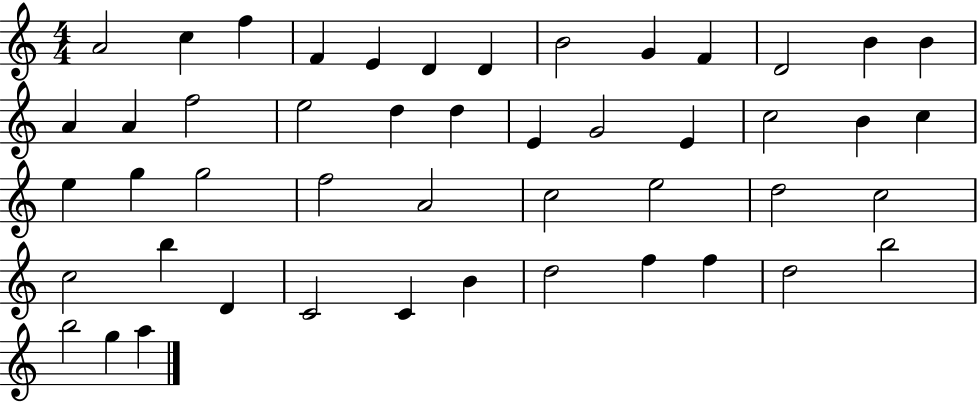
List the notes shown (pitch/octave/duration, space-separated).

A4/h C5/q F5/q F4/q E4/q D4/q D4/q B4/h G4/q F4/q D4/h B4/q B4/q A4/q A4/q F5/h E5/h D5/q D5/q E4/q G4/h E4/q C5/h B4/q C5/q E5/q G5/q G5/h F5/h A4/h C5/h E5/h D5/h C5/h C5/h B5/q D4/q C4/h C4/q B4/q D5/h F5/q F5/q D5/h B5/h B5/h G5/q A5/q